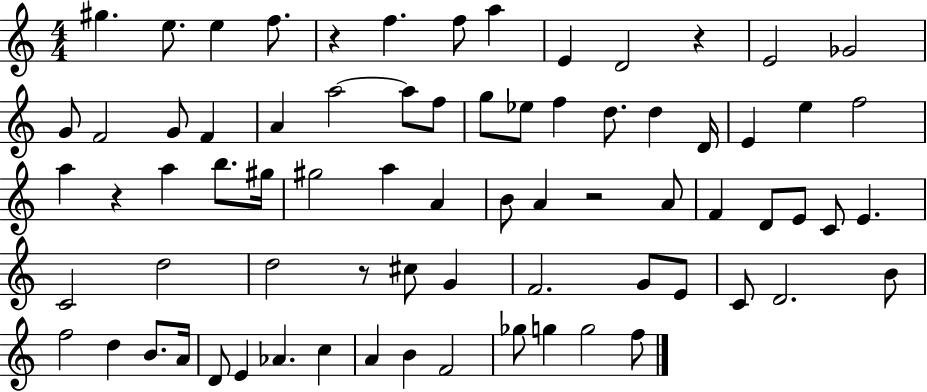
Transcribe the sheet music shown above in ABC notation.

X:1
T:
M:4/4
L:1/8
K:C
^g3 e3/2 e2 f3/2 | z2 f3 f a2 | E2 D4 z2 | E4 _G4 |
G F4 G F2 | A2 a4- a f | g _e f2 d3/2 d2 D/2 | E2 e2 f4 |
a2 z2 a2 b3/2 ^g/2 | ^g4 a2 A2 | B A2 z4 A | F2 D E C E3 |
C4 d4 | d4 z ^c G2 | F6 G E | C D6 B |
f4 d2 B3/2 A/2 | D E2 _A3 c2 | A2 B2 F4 | _g =g2 =g4 f |]